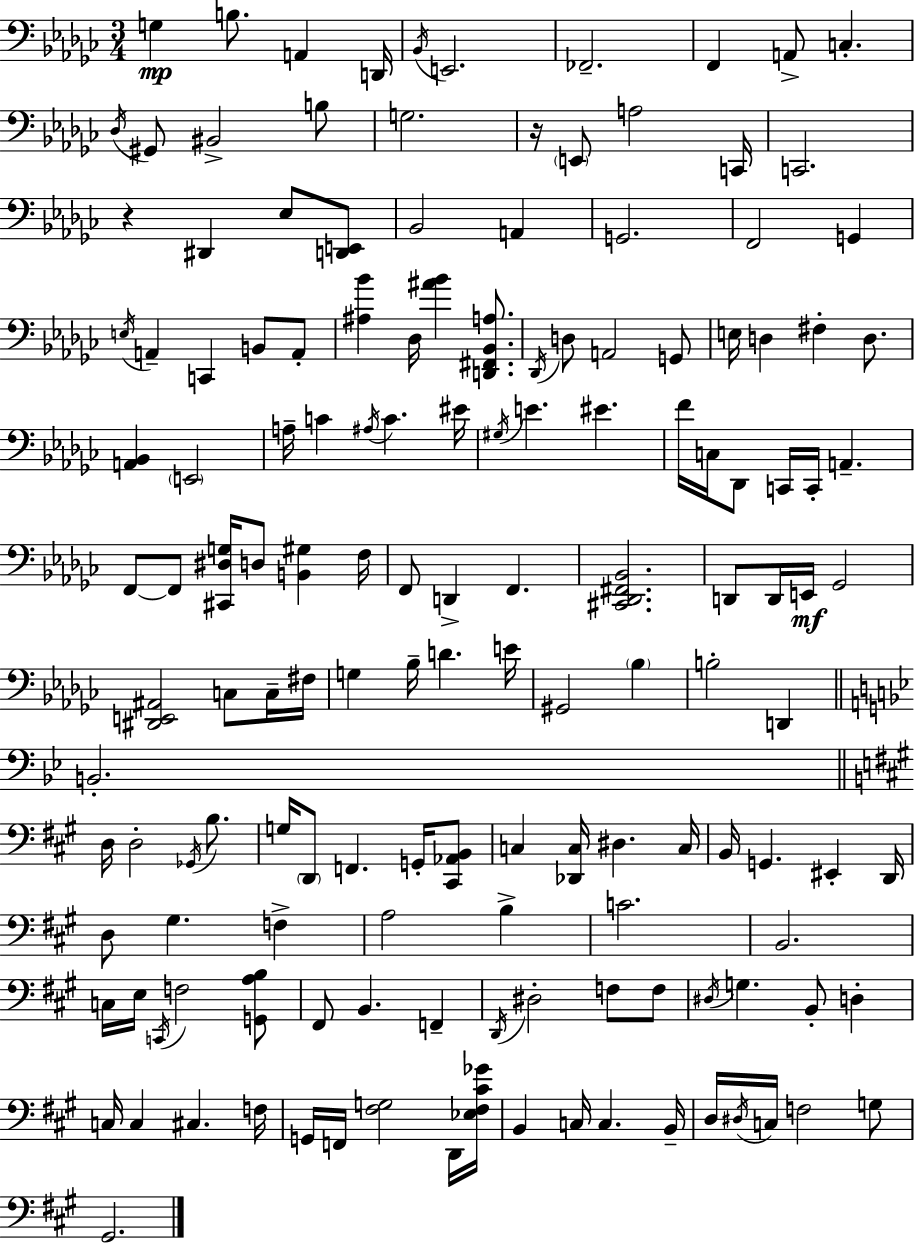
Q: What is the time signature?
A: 3/4